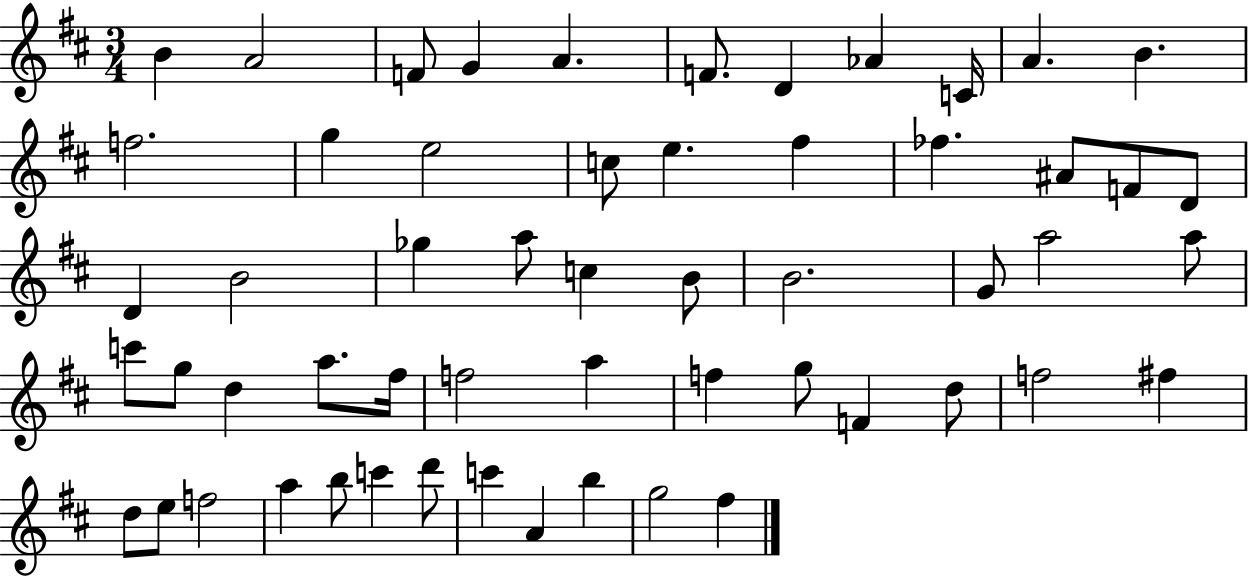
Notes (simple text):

B4/q A4/h F4/e G4/q A4/q. F4/e. D4/q Ab4/q C4/s A4/q. B4/q. F5/h. G5/q E5/h C5/e E5/q. F#5/q Fb5/q. A#4/e F4/e D4/e D4/q B4/h Gb5/q A5/e C5/q B4/e B4/h. G4/e A5/h A5/e C6/e G5/e D5/q A5/e. F#5/s F5/h A5/q F5/q G5/e F4/q D5/e F5/h F#5/q D5/e E5/e F5/h A5/q B5/e C6/q D6/e C6/q A4/q B5/q G5/h F#5/q